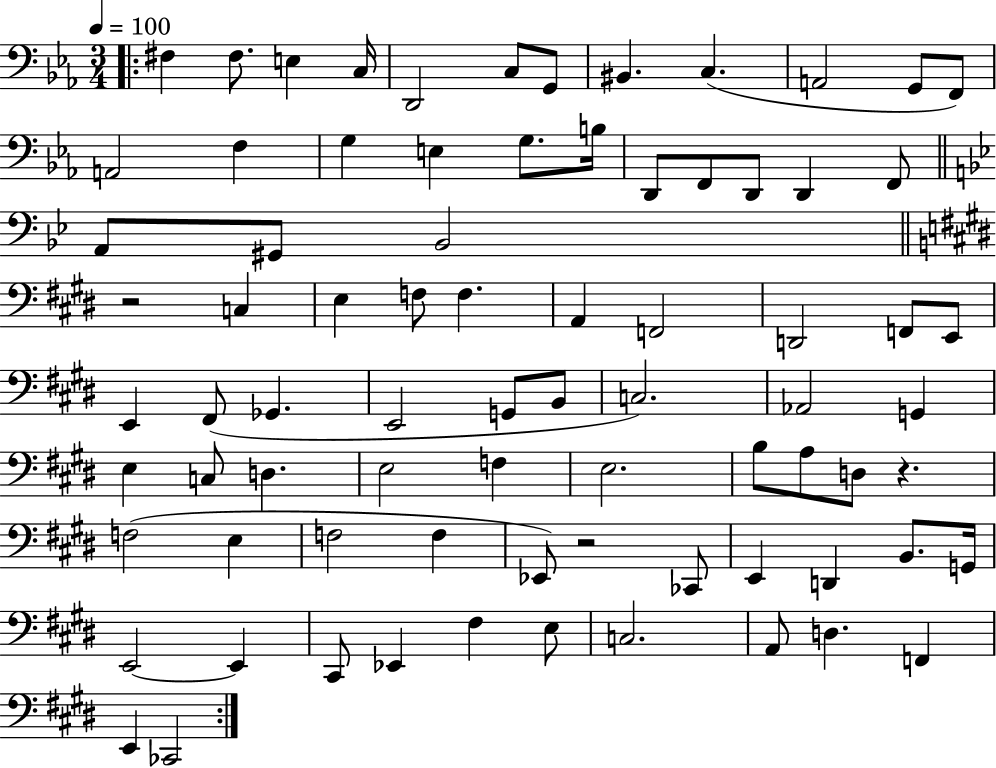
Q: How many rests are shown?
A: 3